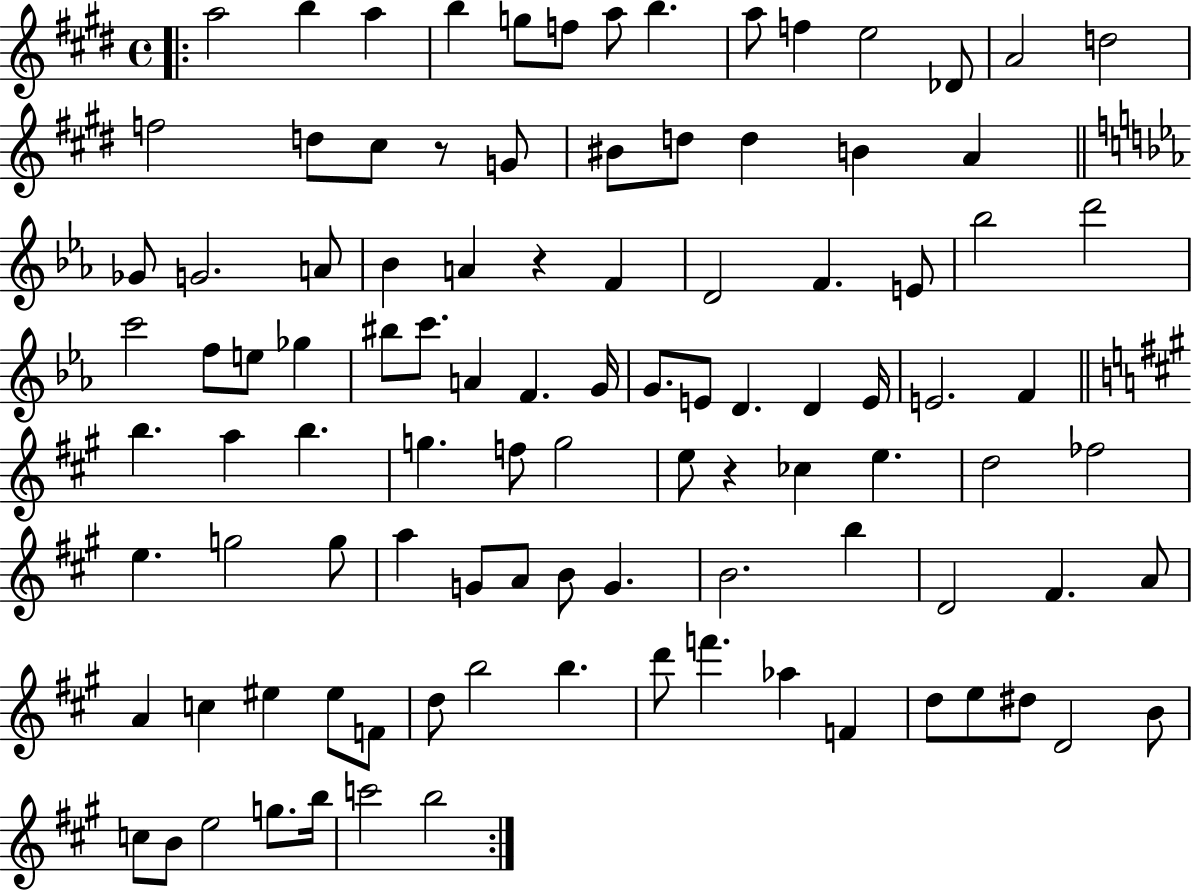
X:1
T:
M:C
L:1/8
K:E
|: a4 b2 a2 | b2 =g =f a b3 | a =f2 e4 _D | A4 =d4 |
=f4 =d c z =G | ^B =d =d2 =B2 A2 ||
K:Cm
_G =G6 =A | B2 =A2 z2 F2 | D4 F3 =E | b4 d'4 |
c'4 f =e _g2 | ^b c'3/2 =A2 F3 G/2 | G3/2 =E D3 D2 =E/2 | =E6 F2 ||
K:A
b3 a2 b3 | =g3 =f =g4 | e z2 _c2 e3 | d4 _f4 |
e3 =g4 =g | a2 =G A B =G3 | B6 b2 | D4 F3 A |
A2 =c2 ^e2 ^e =F | d b4 b3 | d' =f'3 _a2 =F2 | d e ^d =D4 B |
=c B e4 =g3/2 b/2 | =c'4 b4 :|